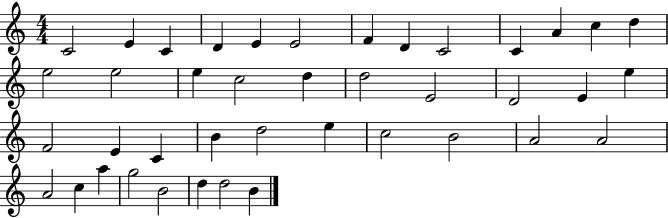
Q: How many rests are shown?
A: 0